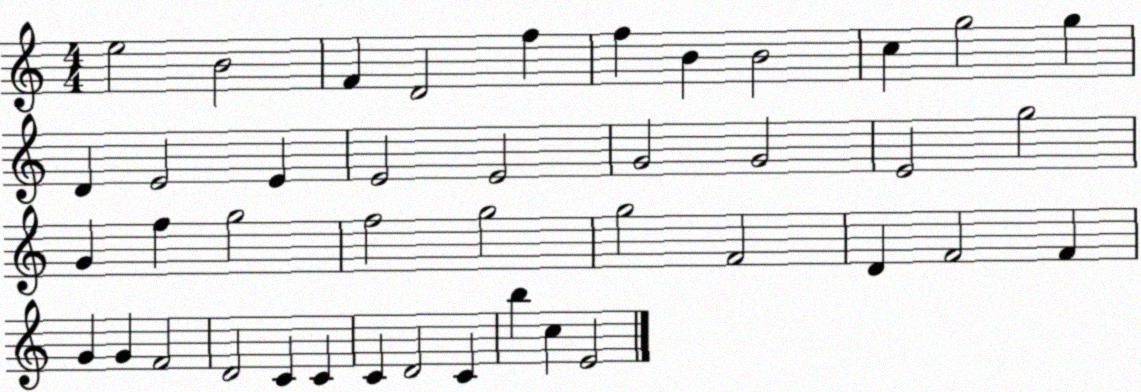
X:1
T:
M:4/4
L:1/8
K:C
e4 B4 | F2 D4 f2 | f2 B2 B4 | c2 g4 g2 |
D2 E4 E2 | E4 E4 | G4 G4 | E4 g4 |
G2 f2 g4 | f4 g4 | g4 F4 | D2 F4 F2 |
G2 G2 F4 | D4 C2 C2 | C2 D4 C2 | b2 c2 E4 |]